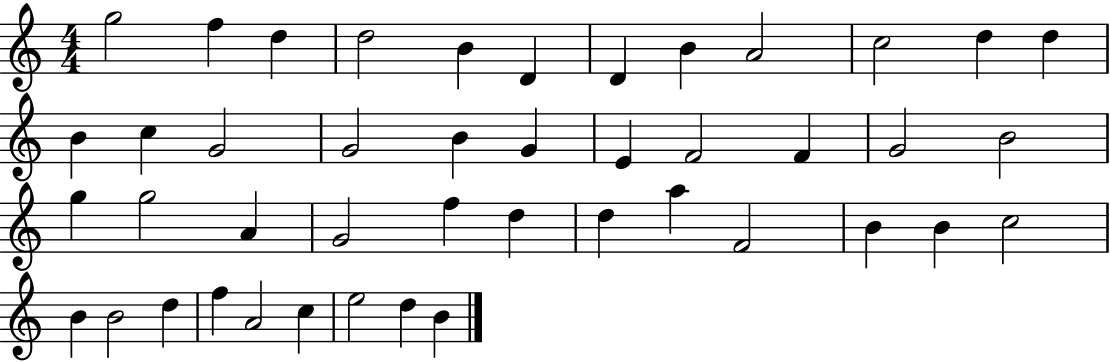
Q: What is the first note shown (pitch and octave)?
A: G5